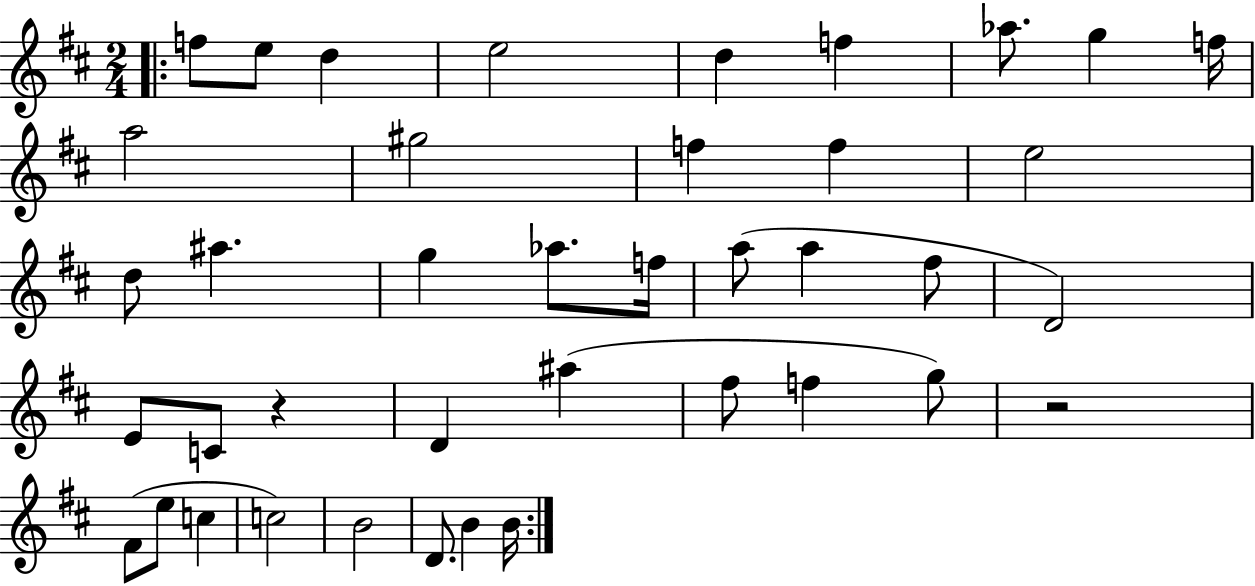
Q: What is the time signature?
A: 2/4